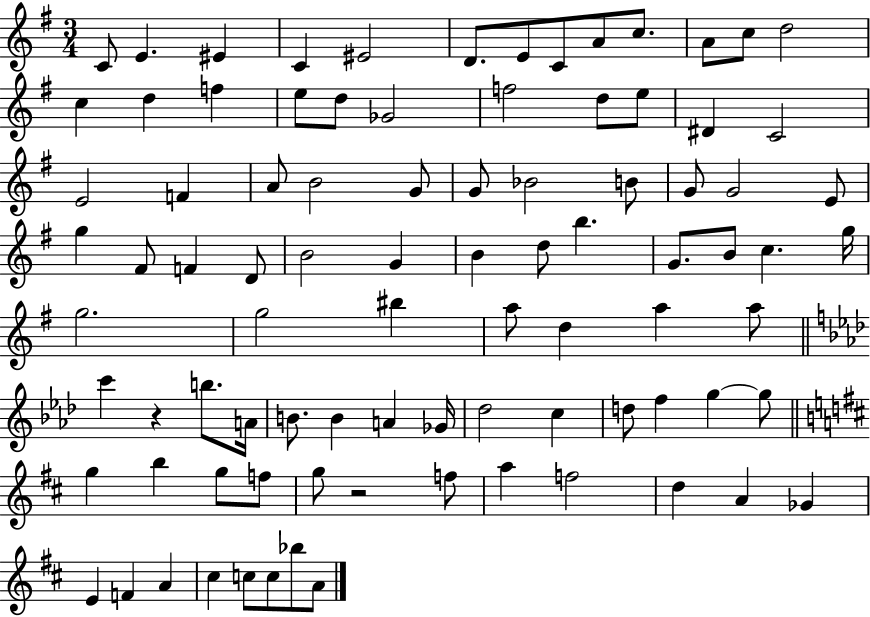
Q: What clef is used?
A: treble